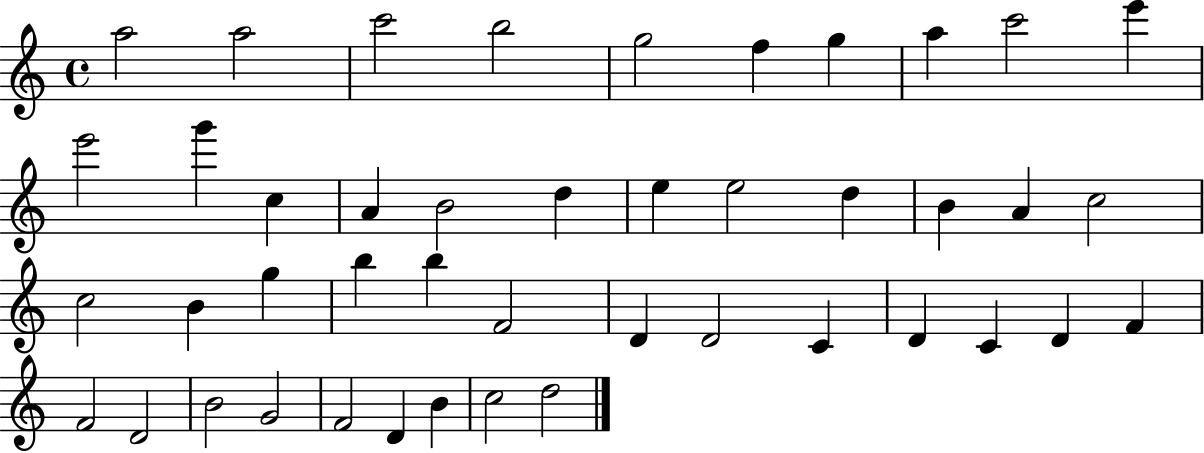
X:1
T:
M:C
L:1/8
K:C
a4 a4 | c'4 b4 | g4 f2 g2 | a2 c'4 e'2 |
e'4 g'2 c2 | A2 B4 d2 | e2 e4 d2 | B2 A2 c4 |
c4 B2 g2 | b2 b2 F4 | D2 D4 C2 | D2 C2 D2 F2 |
F4 D4 | B4 G4 | F4 D2 B2 | c4 d4 |]